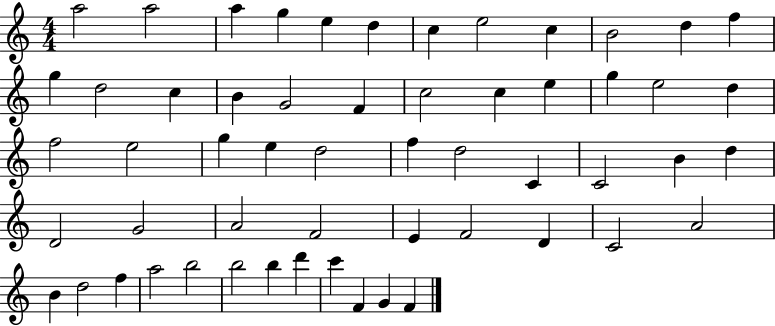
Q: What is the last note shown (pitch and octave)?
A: F4